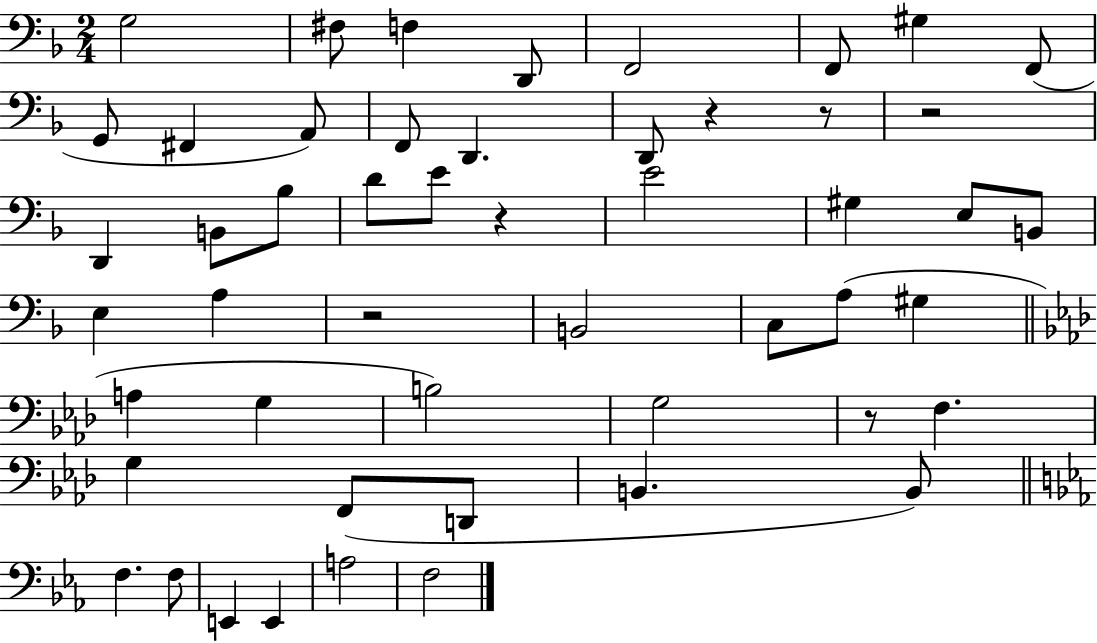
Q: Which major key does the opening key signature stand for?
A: F major